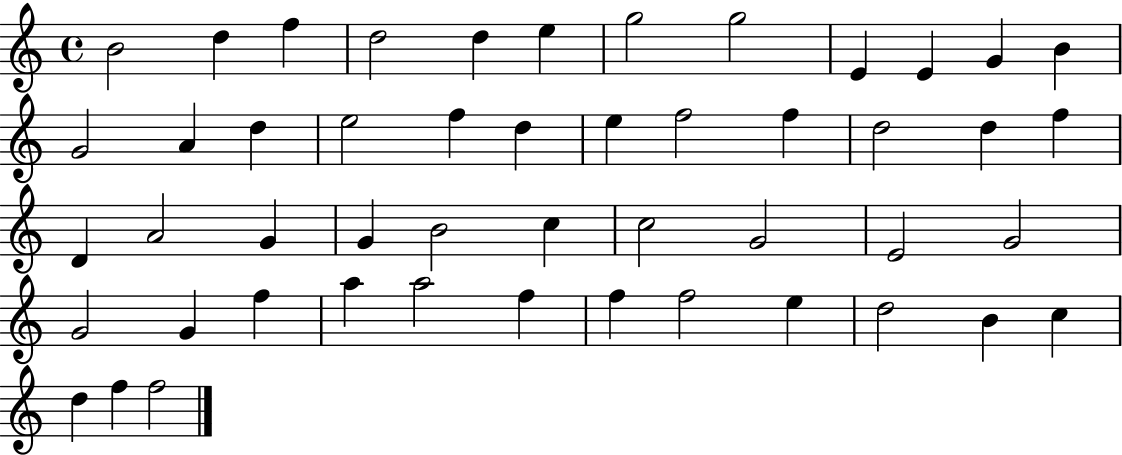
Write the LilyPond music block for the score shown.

{
  \clef treble
  \time 4/4
  \defaultTimeSignature
  \key c \major
  b'2 d''4 f''4 | d''2 d''4 e''4 | g''2 g''2 | e'4 e'4 g'4 b'4 | \break g'2 a'4 d''4 | e''2 f''4 d''4 | e''4 f''2 f''4 | d''2 d''4 f''4 | \break d'4 a'2 g'4 | g'4 b'2 c''4 | c''2 g'2 | e'2 g'2 | \break g'2 g'4 f''4 | a''4 a''2 f''4 | f''4 f''2 e''4 | d''2 b'4 c''4 | \break d''4 f''4 f''2 | \bar "|."
}